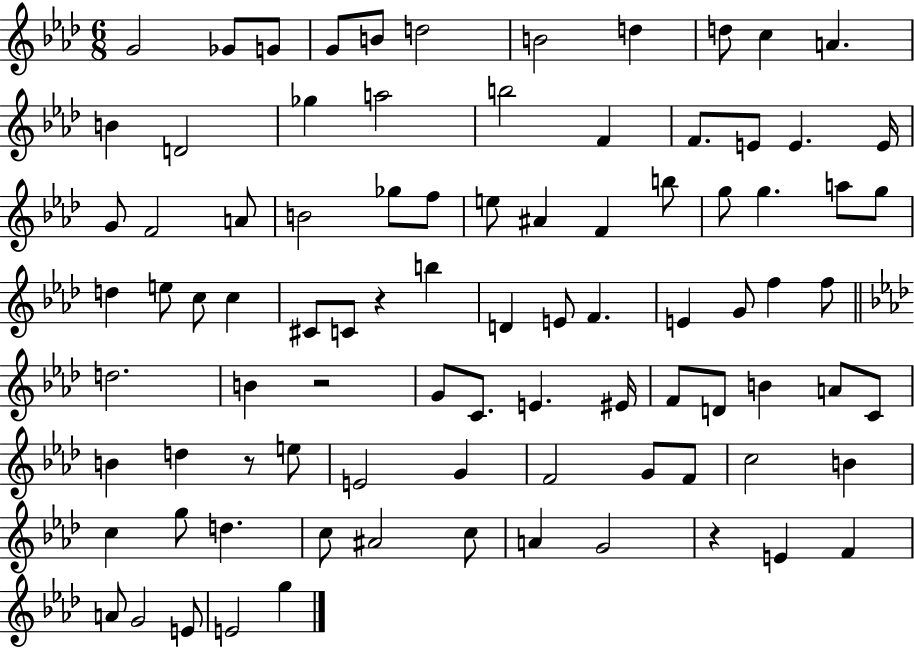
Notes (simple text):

G4/h Gb4/e G4/e G4/e B4/e D5/h B4/h D5/q D5/e C5/q A4/q. B4/q D4/h Gb5/q A5/h B5/h F4/q F4/e. E4/e E4/q. E4/s G4/e F4/h A4/e B4/h Gb5/e F5/e E5/e A#4/q F4/q B5/e G5/e G5/q. A5/e G5/e D5/q E5/e C5/e C5/q C#4/e C4/e R/q B5/q D4/q E4/e F4/q. E4/q G4/e F5/q F5/e D5/h. B4/q R/h G4/e C4/e. E4/q. E#4/s F4/e D4/e B4/q A4/e C4/e B4/q D5/q R/e E5/e E4/h G4/q F4/h G4/e F4/e C5/h B4/q C5/q G5/e D5/q. C5/e A#4/h C5/e A4/q G4/h R/q E4/q F4/q A4/e G4/h E4/e E4/h G5/q